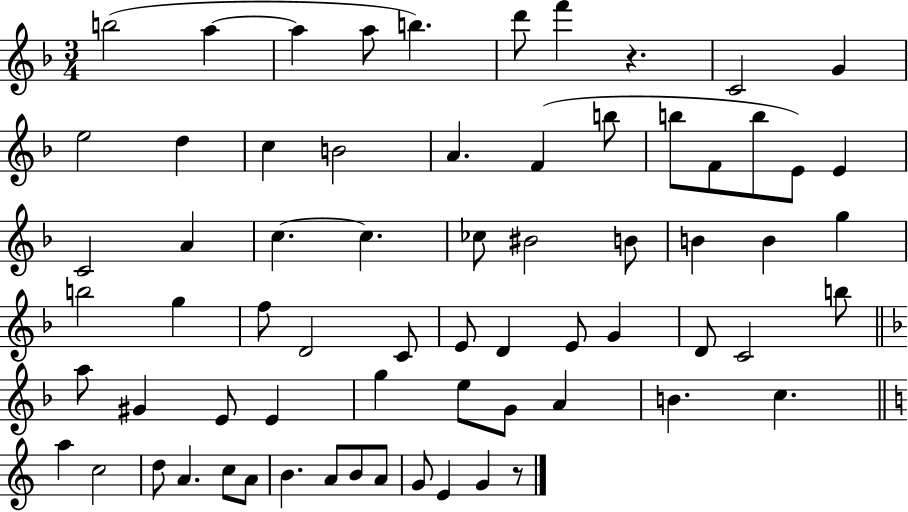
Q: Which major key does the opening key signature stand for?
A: F major